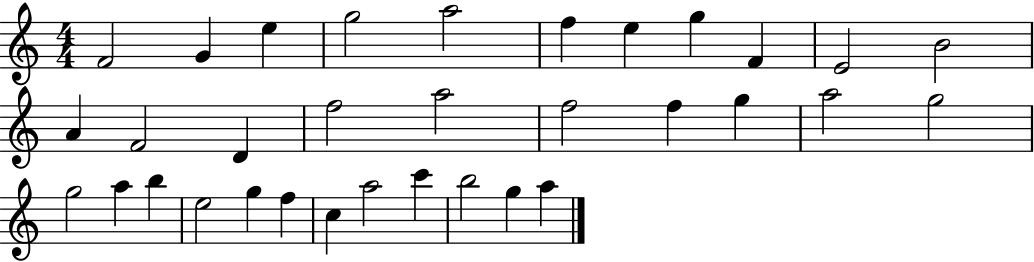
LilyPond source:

{
  \clef treble
  \numericTimeSignature
  \time 4/4
  \key c \major
  f'2 g'4 e''4 | g''2 a''2 | f''4 e''4 g''4 f'4 | e'2 b'2 | \break a'4 f'2 d'4 | f''2 a''2 | f''2 f''4 g''4 | a''2 g''2 | \break g''2 a''4 b''4 | e''2 g''4 f''4 | c''4 a''2 c'''4 | b''2 g''4 a''4 | \break \bar "|."
}